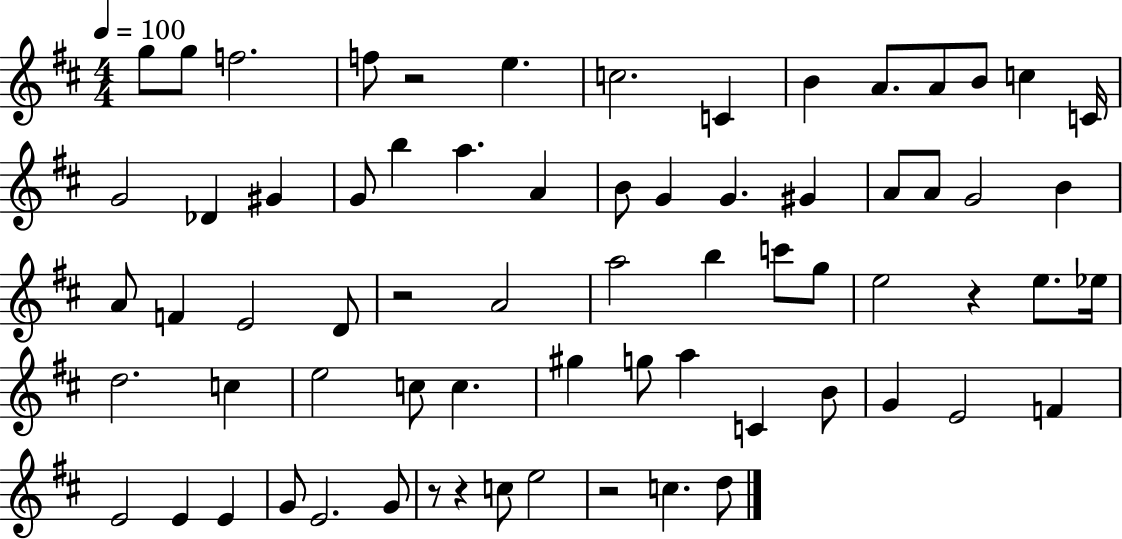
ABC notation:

X:1
T:
M:4/4
L:1/8
Q:1/4=100
K:D
g g =f6 | =f z4 e3 | =c6 =C2 | B2 A3/2 A B =c2 =C/2 |
G4 _D2 ^G2 | G b2 a3 A2 | B G2 G3 ^G2 | A A G4 B2 |
A =F2 E4 D | z4 A4 | a4 b2 =c' g | e4 z2 e3/2 _e/2 |
d6 =c2 | e4 =c =c3 | ^g2 =g a2 =C2 B | G2 E4 =F2 |
E4 E2 E2 | G E6 G | z z2 =c e4 | z4 =c3 d |]